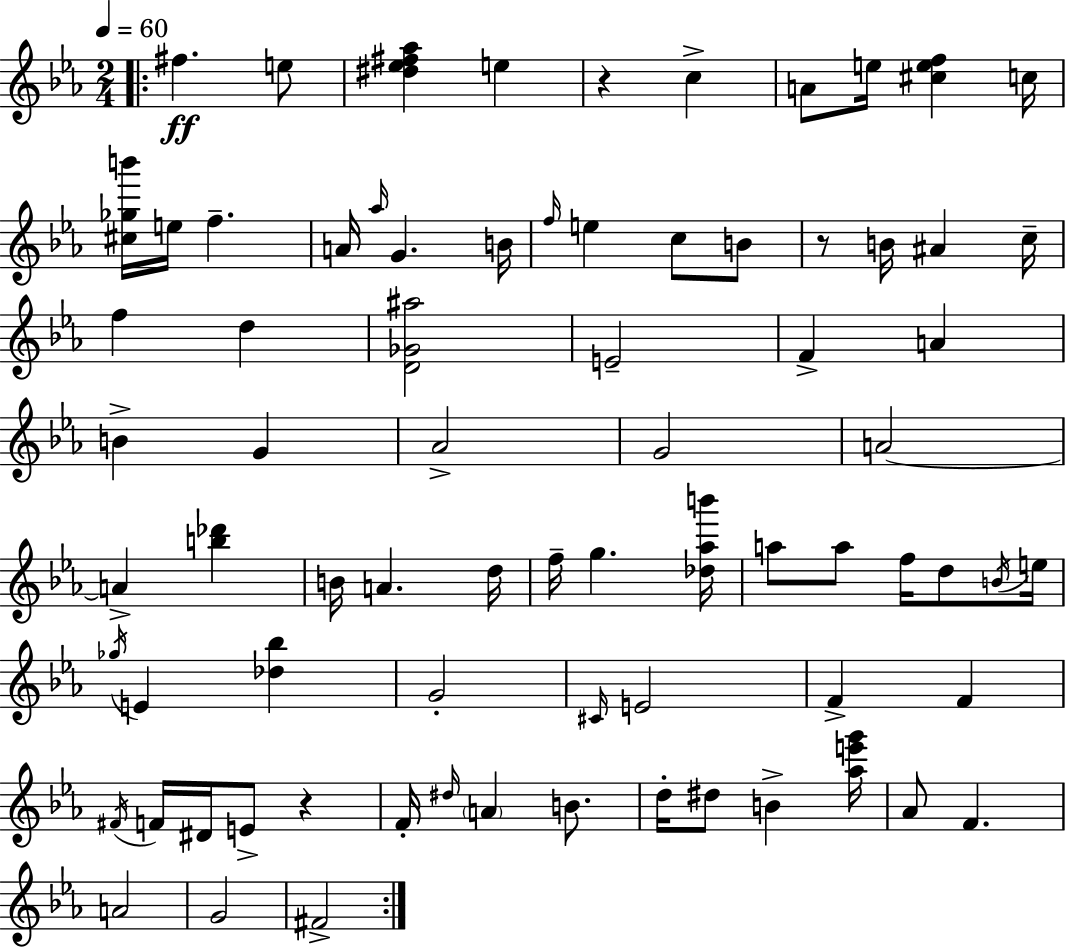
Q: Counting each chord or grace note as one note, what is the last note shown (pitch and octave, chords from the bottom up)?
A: F#4